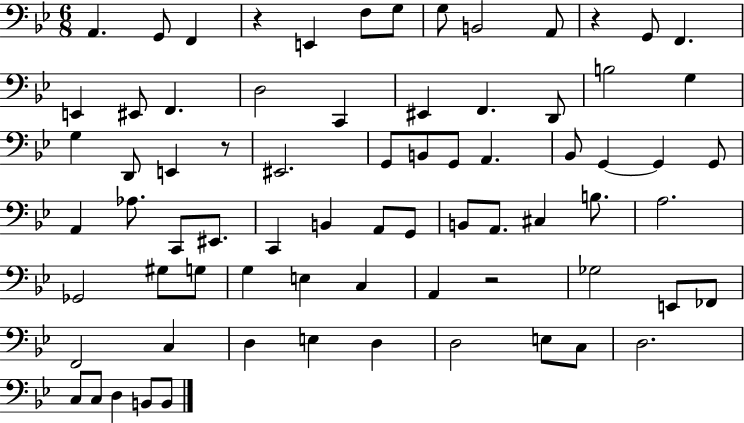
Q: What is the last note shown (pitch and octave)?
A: B2